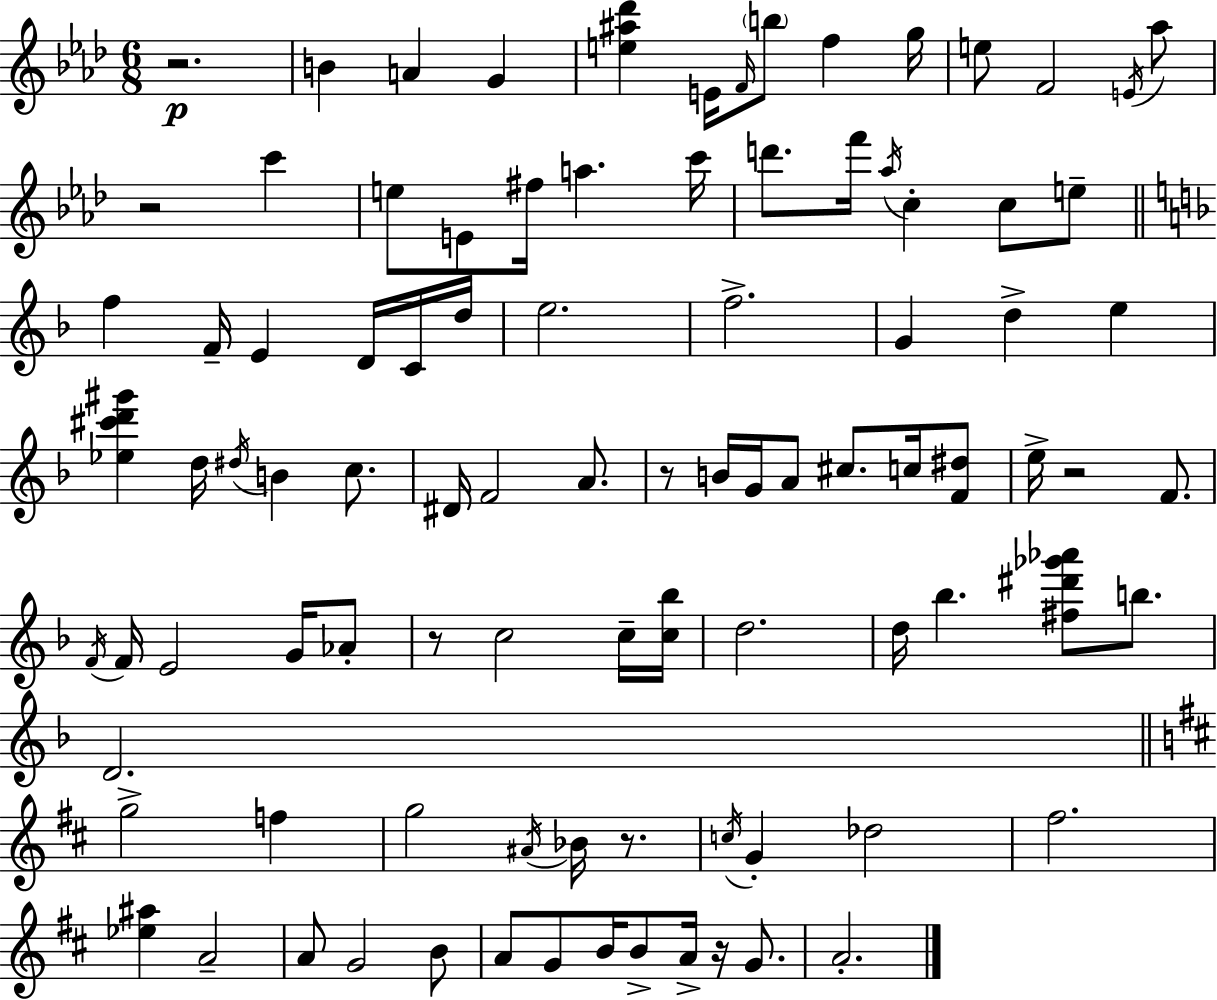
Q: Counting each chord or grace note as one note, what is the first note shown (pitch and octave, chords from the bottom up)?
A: B4